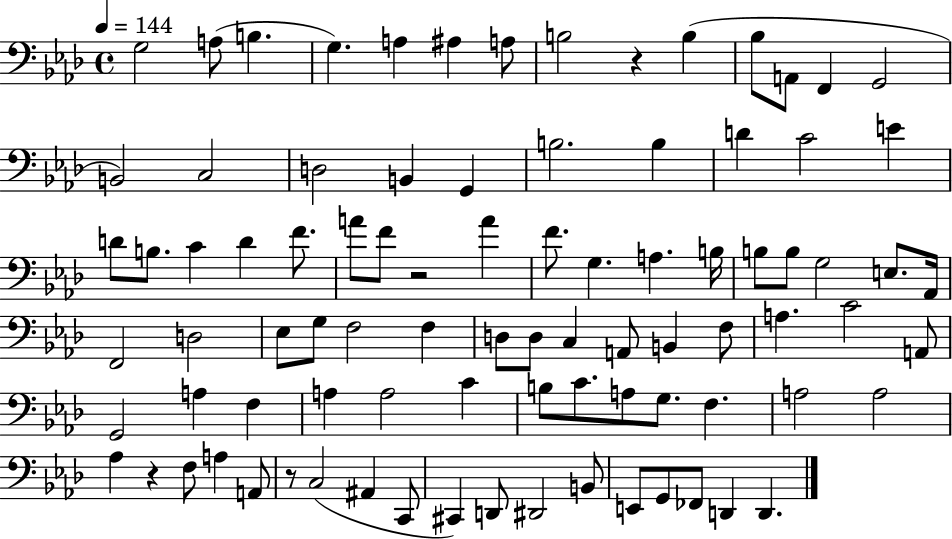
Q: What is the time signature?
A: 4/4